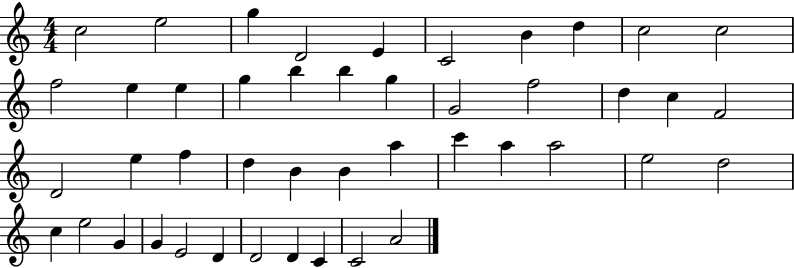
C5/h E5/h G5/q D4/h E4/q C4/h B4/q D5/q C5/h C5/h F5/h E5/q E5/q G5/q B5/q B5/q G5/q G4/h F5/h D5/q C5/q F4/h D4/h E5/q F5/q D5/q B4/q B4/q A5/q C6/q A5/q A5/h E5/h D5/h C5/q E5/h G4/q G4/q E4/h D4/q D4/h D4/q C4/q C4/h A4/h